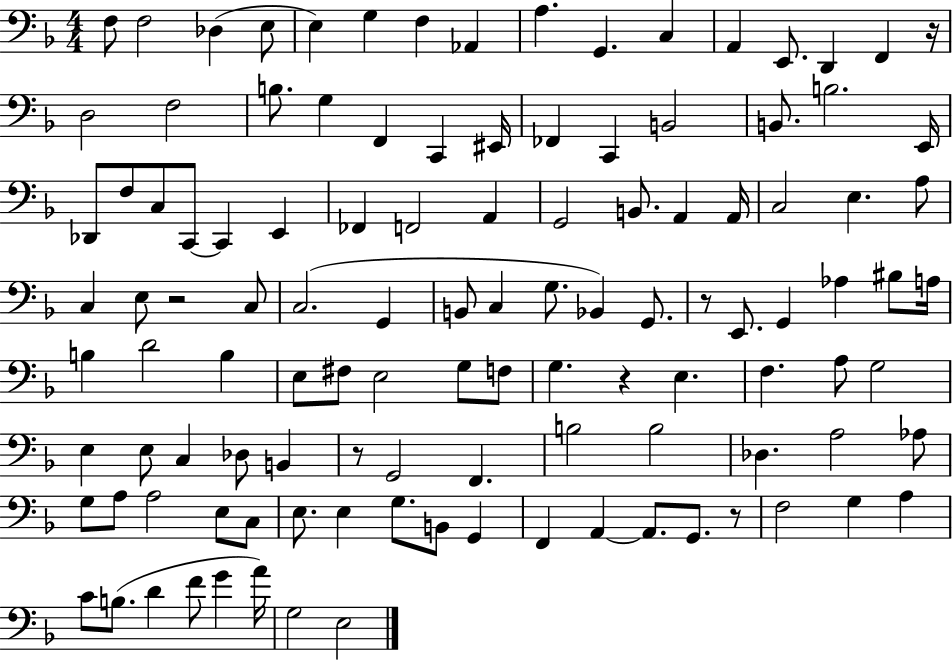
{
  \clef bass
  \numericTimeSignature
  \time 4/4
  \key f \major
  f8 f2 des4( e8 | e4) g4 f4 aes,4 | a4. g,4. c4 | a,4 e,8. d,4 f,4 r16 | \break d2 f2 | b8. g4 f,4 c,4 eis,16 | fes,4 c,4 b,2 | b,8. b2. e,16 | \break des,8 f8 c8 c,8~ c,4 e,4 | fes,4 f,2 a,4 | g,2 b,8. a,4 a,16 | c2 e4. a8 | \break c4 e8 r2 c8 | c2.( g,4 | b,8 c4 g8. bes,4) g,8. | r8 e,8. g,4 aes4 bis8 a16 | \break b4 d'2 b4 | e8 fis8 e2 g8 f8 | g4. r4 e4. | f4. a8 g2 | \break e4 e8 c4 des8 b,4 | r8 g,2 f,4. | b2 b2 | des4. a2 aes8 | \break g8 a8 a2 e8 c8 | e8. e4 g8. b,8 g,4 | f,4 a,4~ a,8. g,8. r8 | f2 g4 a4 | \break c'8 b8.( d'4 f'8 g'4 a'16) | g2 e2 | \bar "|."
}